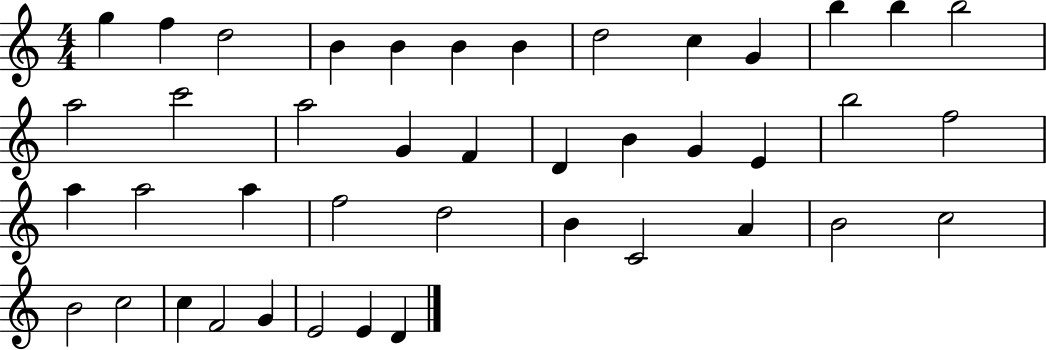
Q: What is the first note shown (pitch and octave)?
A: G5